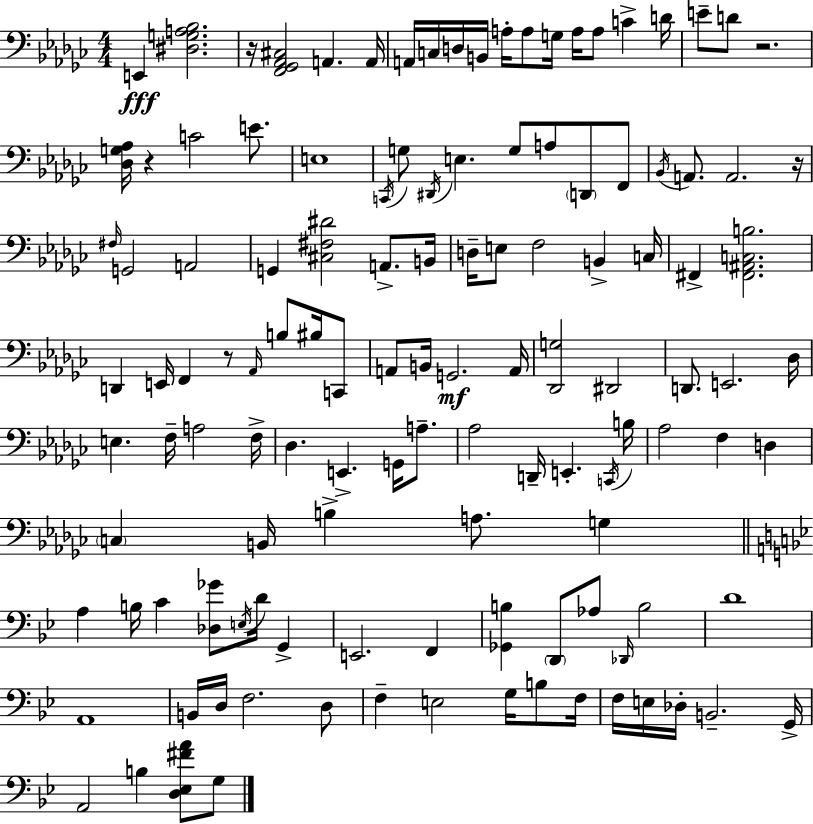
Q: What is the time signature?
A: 4/4